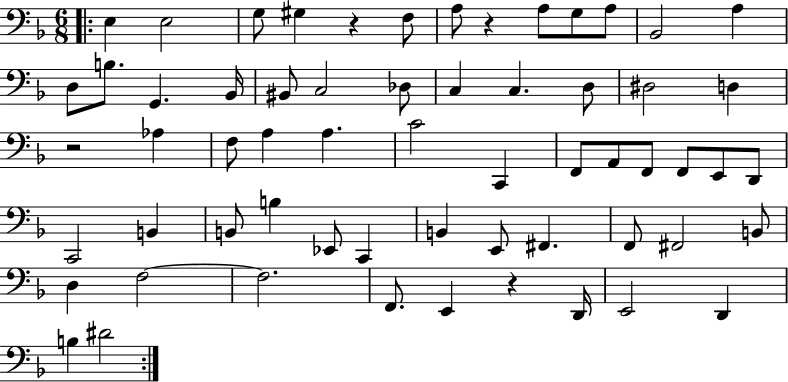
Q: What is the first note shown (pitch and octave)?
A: E3